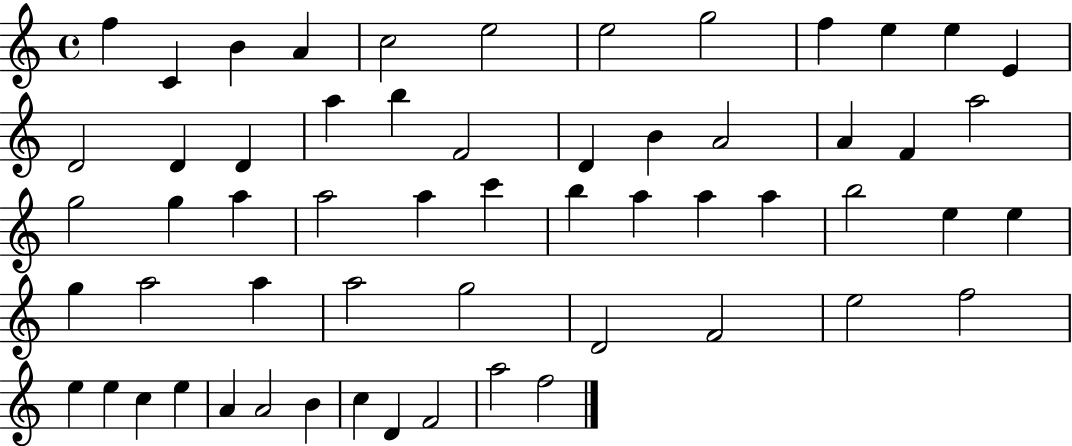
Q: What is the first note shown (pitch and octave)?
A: F5